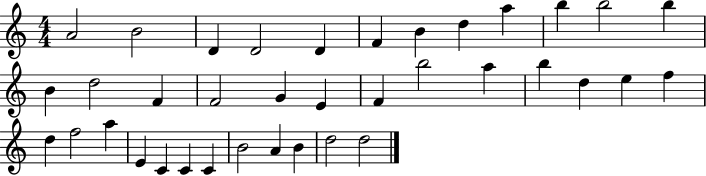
A4/h B4/h D4/q D4/h D4/q F4/q B4/q D5/q A5/q B5/q B5/h B5/q B4/q D5/h F4/q F4/h G4/q E4/q F4/q B5/h A5/q B5/q D5/q E5/q F5/q D5/q F5/h A5/q E4/q C4/q C4/q C4/q B4/h A4/q B4/q D5/h D5/h